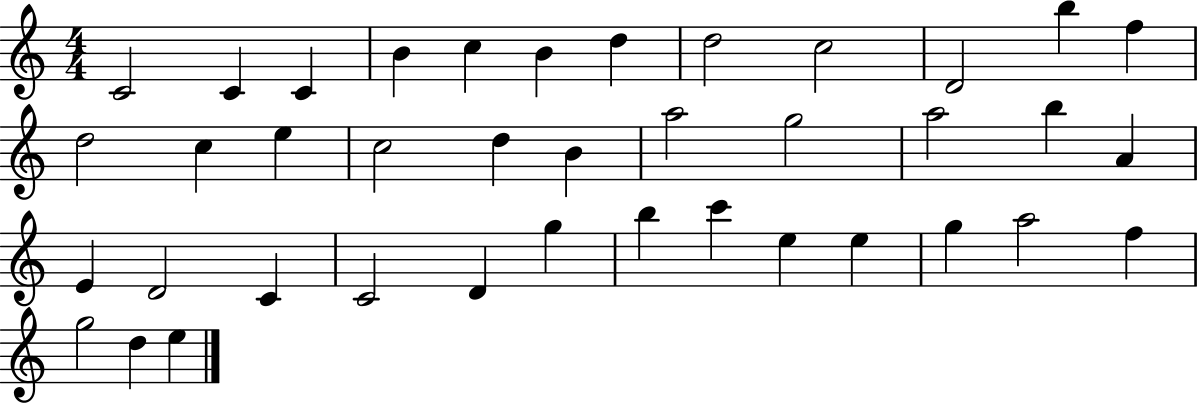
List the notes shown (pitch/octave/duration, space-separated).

C4/h C4/q C4/q B4/q C5/q B4/q D5/q D5/h C5/h D4/h B5/q F5/q D5/h C5/q E5/q C5/h D5/q B4/q A5/h G5/h A5/h B5/q A4/q E4/q D4/h C4/q C4/h D4/q G5/q B5/q C6/q E5/q E5/q G5/q A5/h F5/q G5/h D5/q E5/q